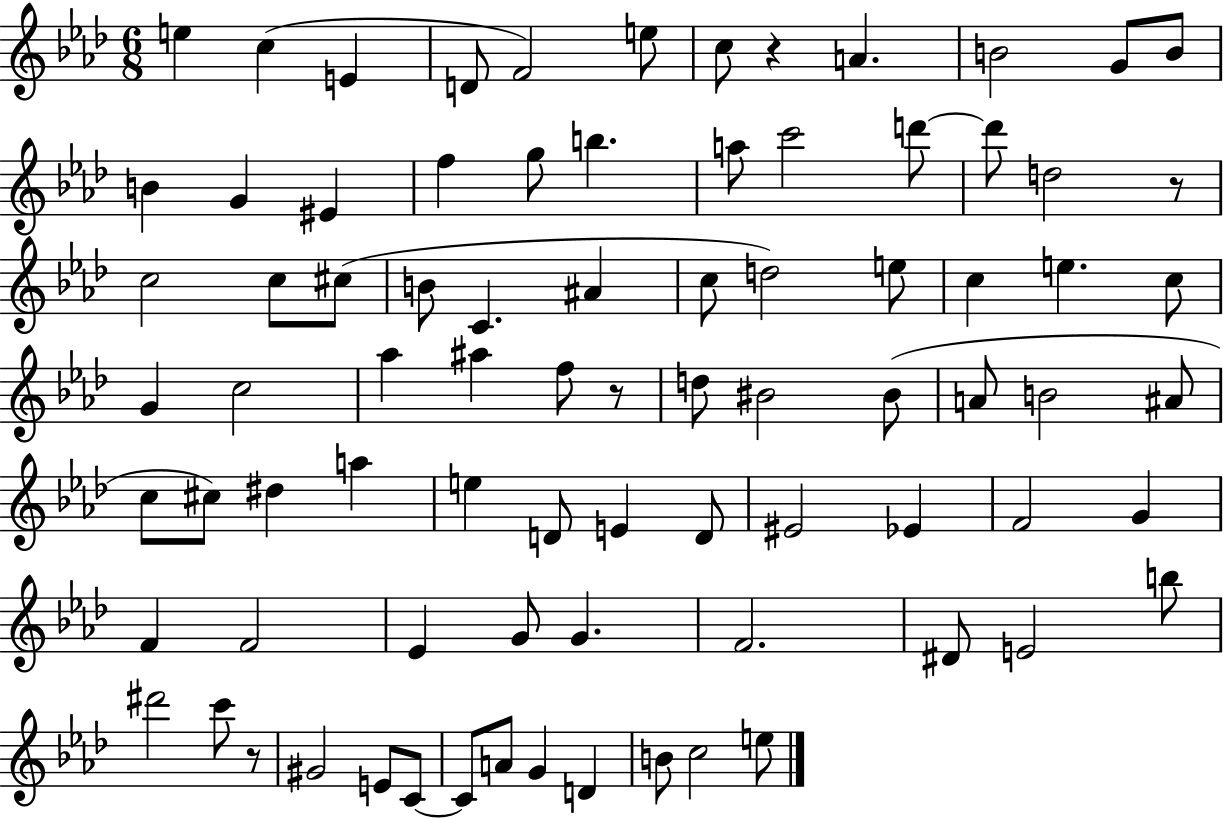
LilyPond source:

{
  \clef treble
  \numericTimeSignature
  \time 6/8
  \key aes \major
  e''4 c''4( e'4 | d'8 f'2) e''8 | c''8 r4 a'4. | b'2 g'8 b'8 | \break b'4 g'4 eis'4 | f''4 g''8 b''4. | a''8 c'''2 d'''8~ | d'''8 d''2 r8 | \break c''2 c''8 cis''8( | b'8 c'4. ais'4 | c''8 d''2) e''8 | c''4 e''4. c''8 | \break g'4 c''2 | aes''4 ais''4 f''8 r8 | d''8 bis'2 bis'8( | a'8 b'2 ais'8 | \break c''8 cis''8) dis''4 a''4 | e''4 d'8 e'4 d'8 | eis'2 ees'4 | f'2 g'4 | \break f'4 f'2 | ees'4 g'8 g'4. | f'2. | dis'8 e'2 b''8 | \break dis'''2 c'''8 r8 | gis'2 e'8 c'8~ | c'8 a'8 g'4 d'4 | b'8 c''2 e''8 | \break \bar "|."
}